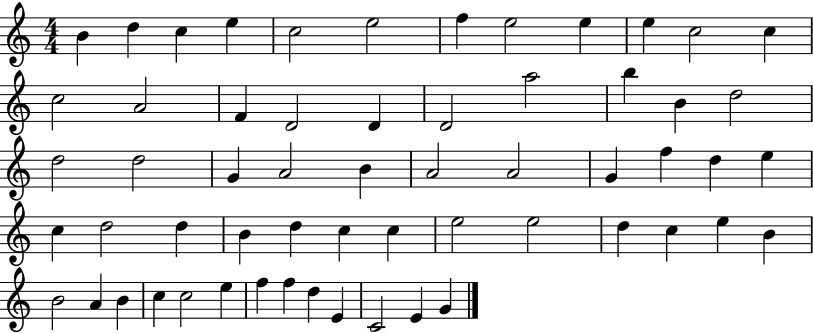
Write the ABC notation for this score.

X:1
T:
M:4/4
L:1/8
K:C
B2 d2 c2 e2 | c4 e4 | f2 e4 e2 | e2 c4 c2 |
c4 A4 | F2 D4 D2 | D4 a4 | b2 B2 d4 |
d4 d4 | G2 A4 B2 | A4 A4 | G2 f2 d2 e2 |
c2 d4 d2 | B2 d2 c2 c2 | e4 e4 | d2 c2 e2 B2 |
B4 A2 B2 | c2 c4 e2 | f2 f2 d2 E2 | C4 E2 G2 |]